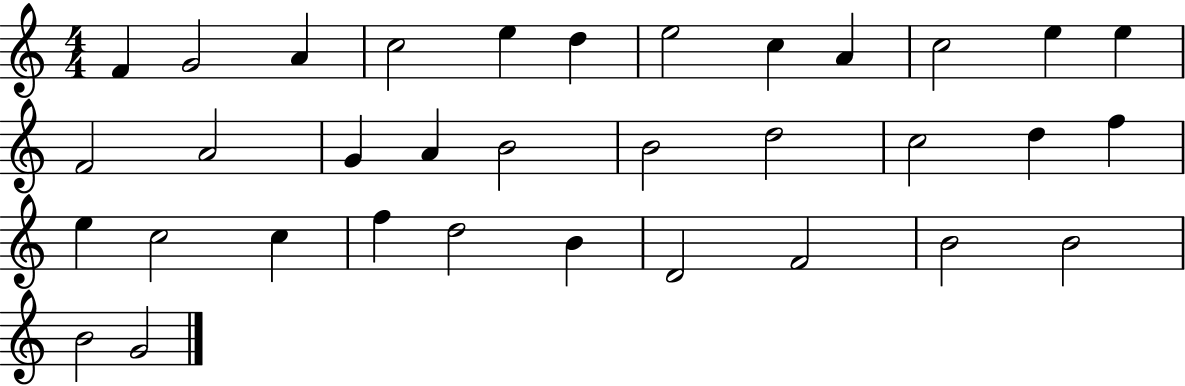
F4/q G4/h A4/q C5/h E5/q D5/q E5/h C5/q A4/q C5/h E5/q E5/q F4/h A4/h G4/q A4/q B4/h B4/h D5/h C5/h D5/q F5/q E5/q C5/h C5/q F5/q D5/h B4/q D4/h F4/h B4/h B4/h B4/h G4/h